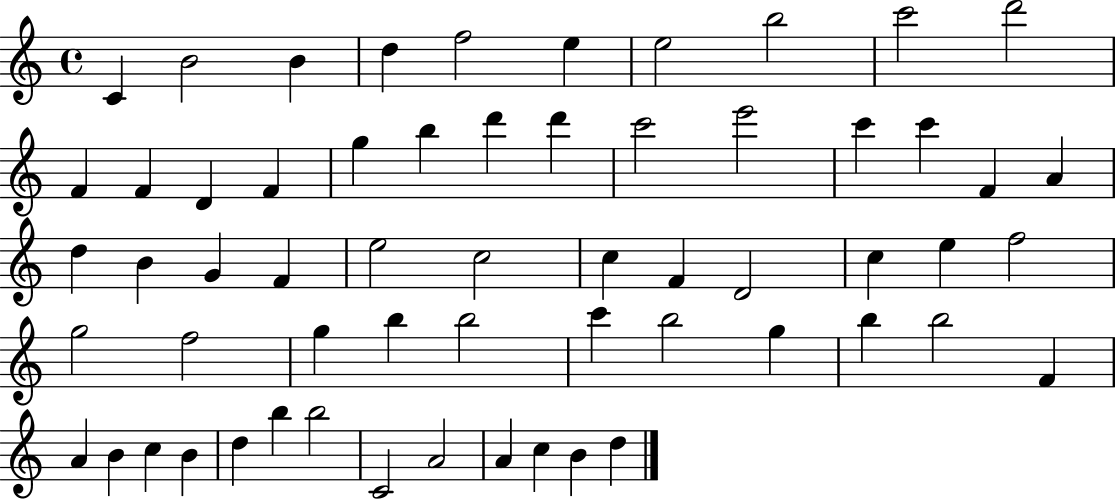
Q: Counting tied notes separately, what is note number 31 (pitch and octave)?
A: C5